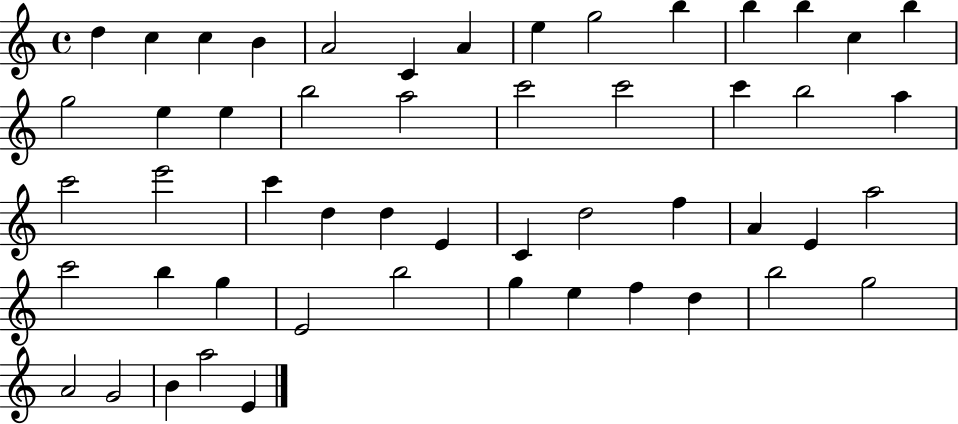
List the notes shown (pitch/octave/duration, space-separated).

D5/q C5/q C5/q B4/q A4/h C4/q A4/q E5/q G5/h B5/q B5/q B5/q C5/q B5/q G5/h E5/q E5/q B5/h A5/h C6/h C6/h C6/q B5/h A5/q C6/h E6/h C6/q D5/q D5/q E4/q C4/q D5/h F5/q A4/q E4/q A5/h C6/h B5/q G5/q E4/h B5/h G5/q E5/q F5/q D5/q B5/h G5/h A4/h G4/h B4/q A5/h E4/q